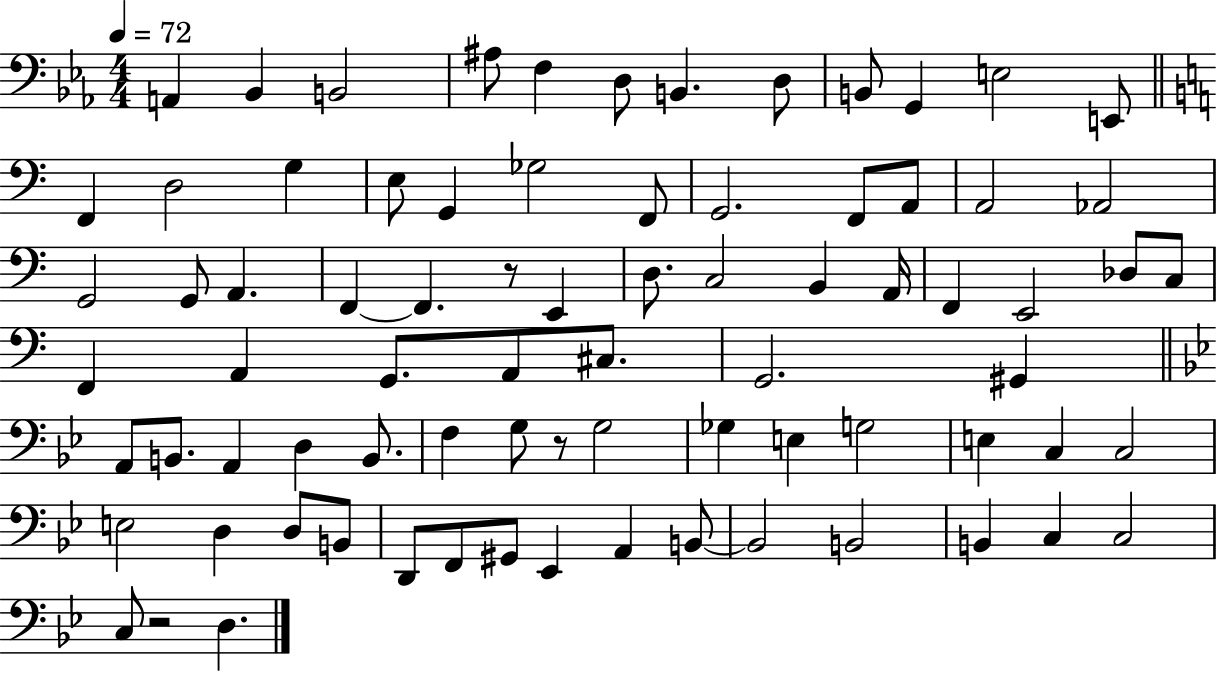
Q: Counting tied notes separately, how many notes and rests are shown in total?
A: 79